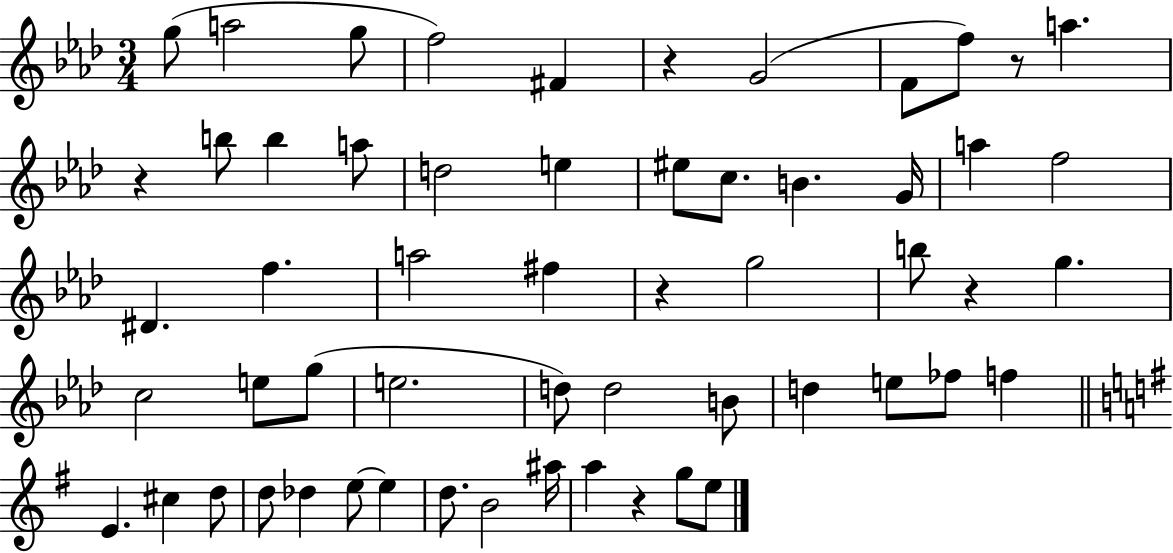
G5/e A5/h G5/e F5/h F#4/q R/q G4/h F4/e F5/e R/e A5/q. R/q B5/e B5/q A5/e D5/h E5/q E#5/e C5/e. B4/q. G4/s A5/q F5/h D#4/q. F5/q. A5/h F#5/q R/q G5/h B5/e R/q G5/q. C5/h E5/e G5/e E5/h. D5/e D5/h B4/e D5/q E5/e Fb5/e F5/q E4/q. C#5/q D5/e D5/e Db5/q E5/e E5/q D5/e. B4/h A#5/s A5/q R/q G5/e E5/e